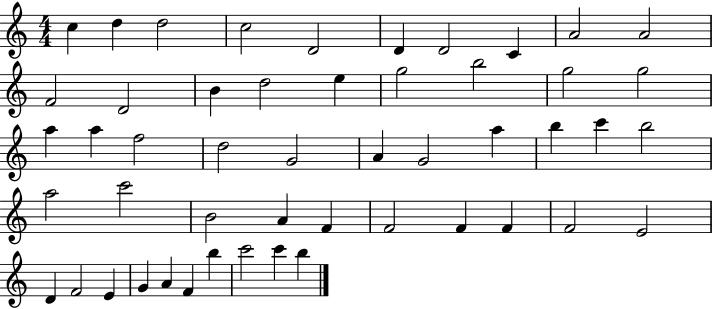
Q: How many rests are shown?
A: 0